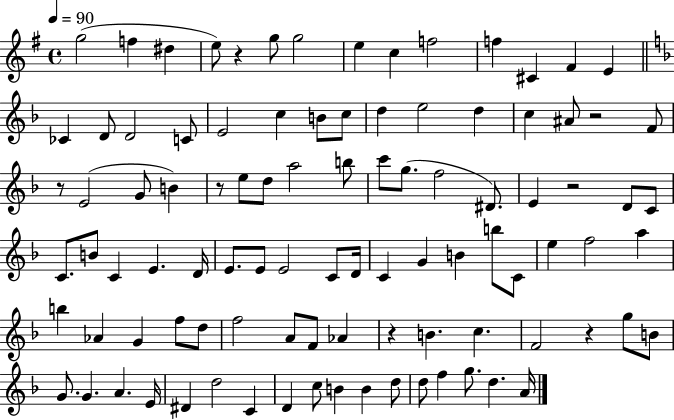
{
  \clef treble
  \time 4/4
  \defaultTimeSignature
  \key g \major
  \tempo 4 = 90
  g''2( f''4 dis''4 | e''8) r4 g''8 g''2 | e''4 c''4 f''2 | f''4 cis'4 fis'4 e'4 | \break \bar "||" \break \key f \major ces'4 d'8 d'2 c'8 | e'2 c''4 b'8 c''8 | d''4 e''2 d''4 | c''4 ais'8 r2 f'8 | \break r8 e'2( g'8 b'4) | r8 e''8 d''8 a''2 b''8 | c'''8 g''8.( f''2 dis'8.) | e'4 r2 d'8 c'8 | \break c'8. b'8 c'4 e'4. d'16 | e'8. e'8 e'2 c'8 d'16 | c'4 g'4 b'4 b''8 c'8 | e''4 f''2 a''4 | \break b''4 aes'4 g'4 f''8 d''8 | f''2 a'8 f'8 aes'4 | r4 b'4. c''4. | f'2 r4 g''8 b'8 | \break g'8. g'4. a'4. e'16 | dis'4 d''2 c'4 | d'4 c''8 b'4 b'4 d''8 | d''8 f''4 g''8. d''4. a'16 | \break \bar "|."
}